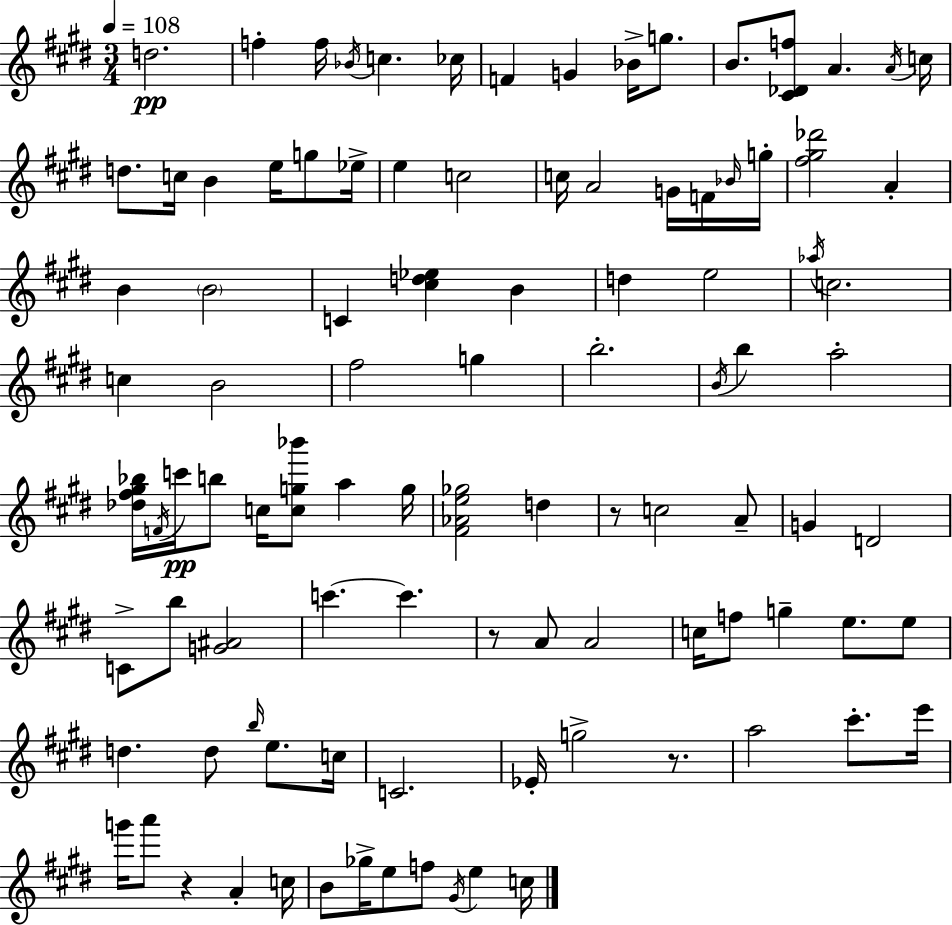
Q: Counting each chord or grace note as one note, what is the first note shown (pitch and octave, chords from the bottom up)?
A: D5